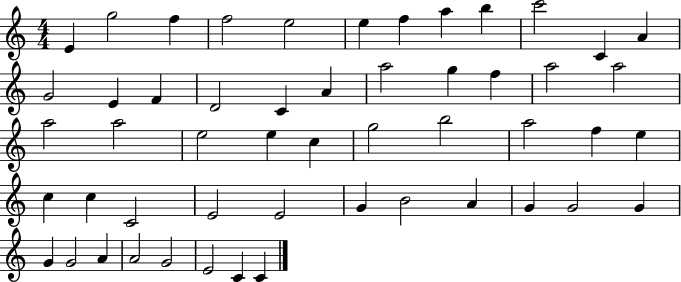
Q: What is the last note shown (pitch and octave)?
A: C4